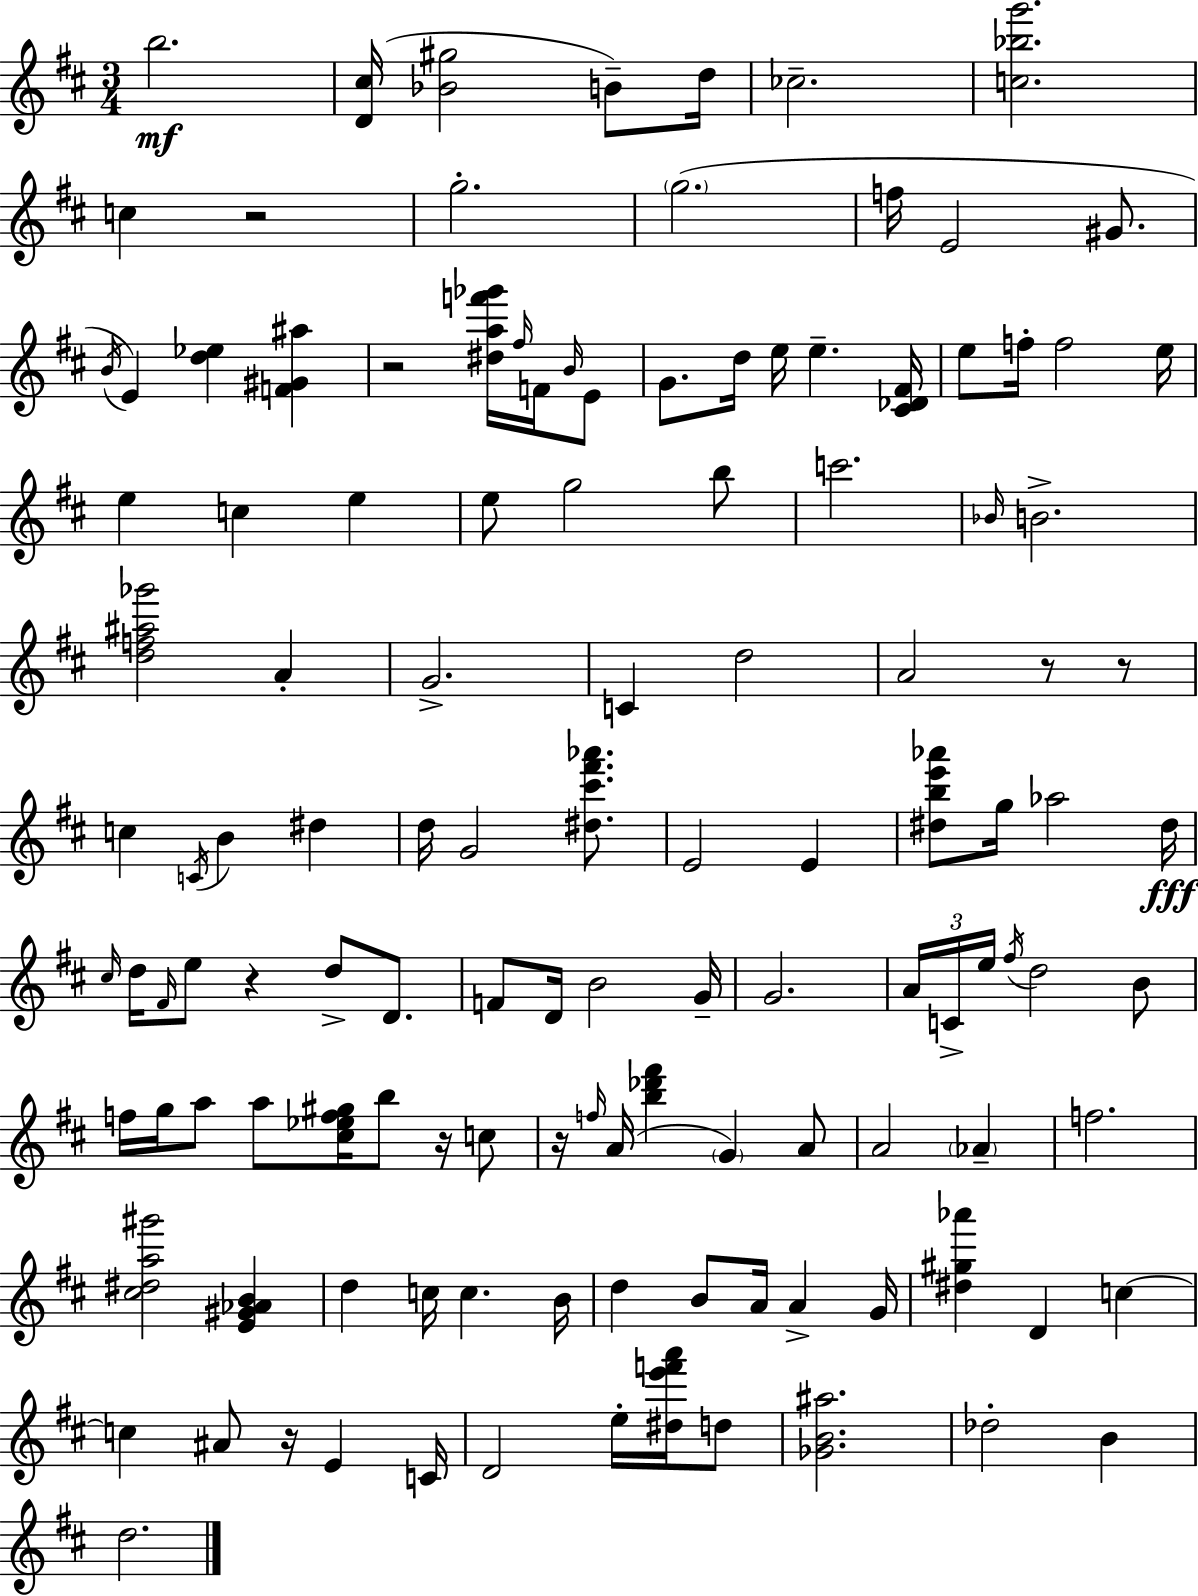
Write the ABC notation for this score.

X:1
T:
M:3/4
L:1/8
K:D
!mf!b6 | ([Dc]/2 [_B^g]4 !tenuto!=B) d/2 | !tenuto!_c6 | [=c_bg']6 |
=c2 z4 | .g6 | (g6 | =f/2 E4 ^G3/2 |
{/B/2} E2) [d_e]2 [=F^G^a]2 | z4 [^da=f'_g']/2 {^f/2} =F/2 {B/2} E | G3/2 d/2 e/2 !tenuto!e3 [C_DF]/2 | e .=f/2 =f4 e/2 |
e2 =c2 e2 | e g4 b | =c'6 | {_B/2} !accent!=B6 |
[d=f^a_g']4 .=A2 | !accent!G6 | =C2 d4 | A4 z z |
=c2 {/=C/2} B2 ^d2 | d/2 G4 [^dc'f'_a']3/2 | E4 E2 | [^dbe'_a'] g/2 _a4 !fff!^d/2 |
{c/2} d/2 {F/2} e z2 !accent!d D3/2 | =F D/2 B4 !tenuto!G/2 | G6 | (3A/2 !accent!=C/2 e/2 {/f/2} d4 B |
=f/2 g/2 a a [c_e=f^g]/2 b z/2 =c | z/2 {=f/2} (A/2 [b_d'^f']2 G2) A | A4 !tenuto!_A2 | =f6 |
[c^da^g']4 [E^G_AB]2 | d2 =c/2 =c3 B/2 | d2 B A/2 !accent!A2 G/2 | [^d^g_a']2 =D2 =c2- |
=c2 ^A z/2 E2 =C/2 | D4 .e/2 [^de'=f'a']/2 =d | [_GB^a]6 | ._d4 B2 |
d6 |]